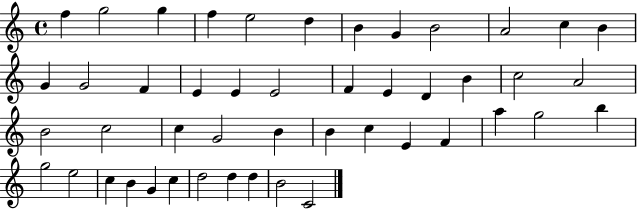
{
  \clef treble
  \time 4/4
  \defaultTimeSignature
  \key c \major
  f''4 g''2 g''4 | f''4 e''2 d''4 | b'4 g'4 b'2 | a'2 c''4 b'4 | \break g'4 g'2 f'4 | e'4 e'4 e'2 | f'4 e'4 d'4 b'4 | c''2 a'2 | \break b'2 c''2 | c''4 g'2 b'4 | b'4 c''4 e'4 f'4 | a''4 g''2 b''4 | \break g''2 e''2 | c''4 b'4 g'4 c''4 | d''2 d''4 d''4 | b'2 c'2 | \break \bar "|."
}